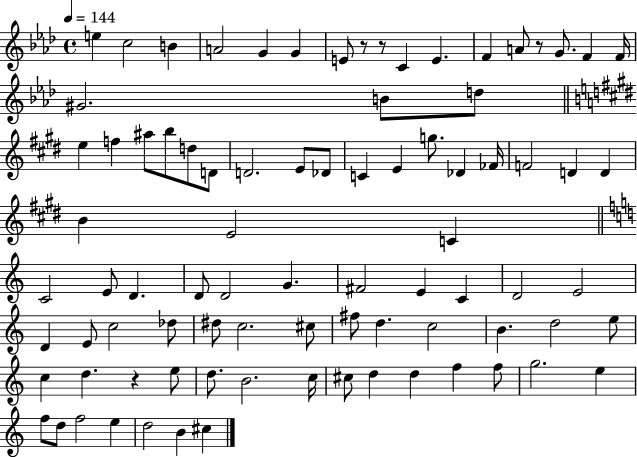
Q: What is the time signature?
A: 4/4